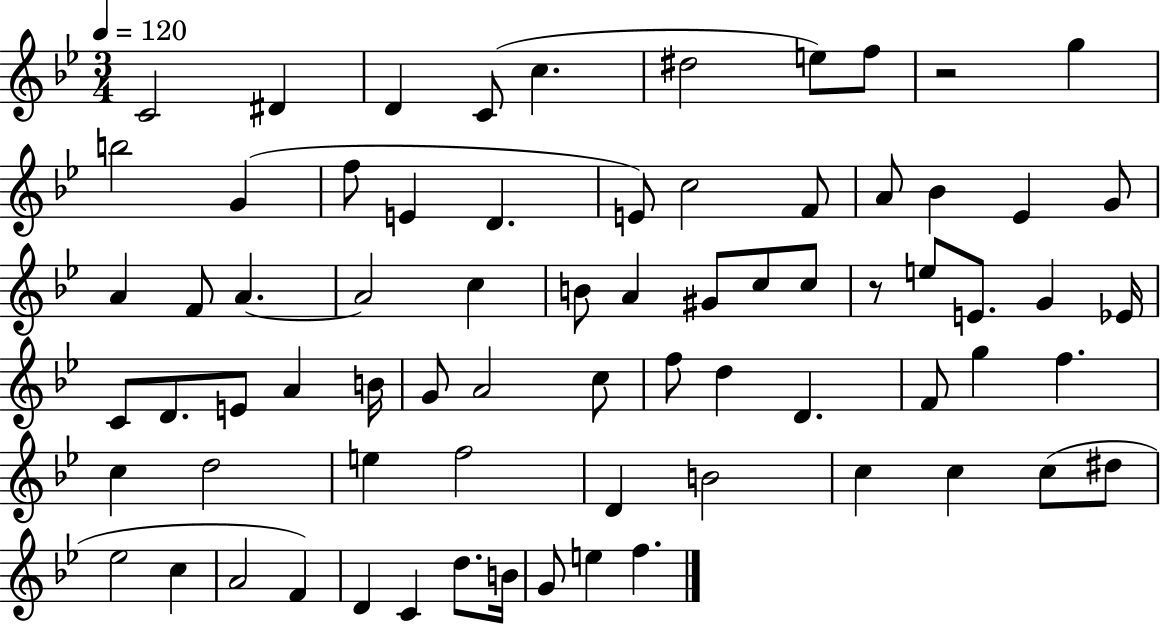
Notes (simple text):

C4/h D#4/q D4/q C4/e C5/q. D#5/h E5/e F5/e R/h G5/q B5/h G4/q F5/e E4/q D4/q. E4/e C5/h F4/e A4/e Bb4/q Eb4/q G4/e A4/q F4/e A4/q. A4/h C5/q B4/e A4/q G#4/e C5/e C5/e R/e E5/e E4/e. G4/q Eb4/s C4/e D4/e. E4/e A4/q B4/s G4/e A4/h C5/e F5/e D5/q D4/q. F4/e G5/q F5/q. C5/q D5/h E5/q F5/h D4/q B4/h C5/q C5/q C5/e D#5/e Eb5/h C5/q A4/h F4/q D4/q C4/q D5/e. B4/s G4/e E5/q F5/q.